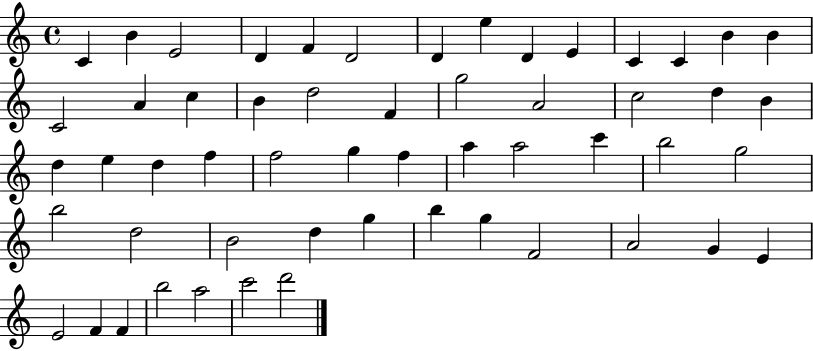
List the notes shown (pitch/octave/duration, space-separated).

C4/q B4/q E4/h D4/q F4/q D4/h D4/q E5/q D4/q E4/q C4/q C4/q B4/q B4/q C4/h A4/q C5/q B4/q D5/h F4/q G5/h A4/h C5/h D5/q B4/q D5/q E5/q D5/q F5/q F5/h G5/q F5/q A5/q A5/h C6/q B5/h G5/h B5/h D5/h B4/h D5/q G5/q B5/q G5/q F4/h A4/h G4/q E4/q E4/h F4/q F4/q B5/h A5/h C6/h D6/h